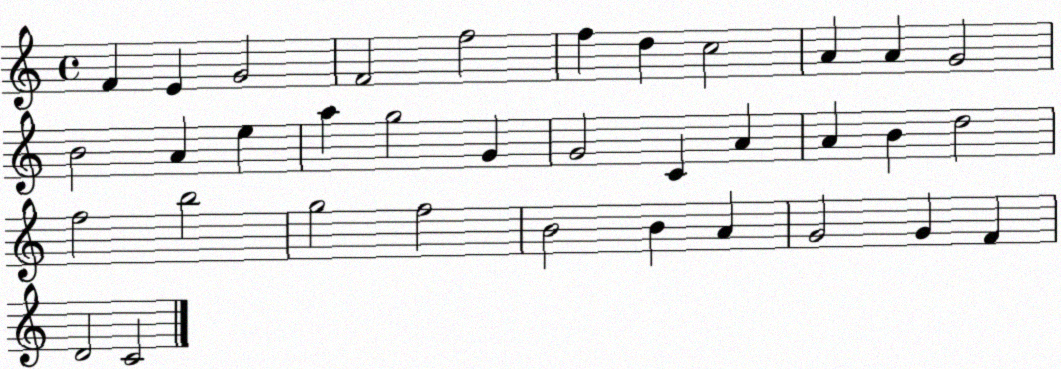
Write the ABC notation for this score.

X:1
T:
M:C
L:1/8
K:C
F2 E2 G4 | F4 f4 | f2 d2 c4 | A2 A2 G4 |
B4 A2 e2 | a2 g4 G2 | G4 C2 A2 | A2 B2 d4 |
f4 b4 | g4 f4 | B4 B2 A2 | G4 G2 F2 |
D4 C4 |]